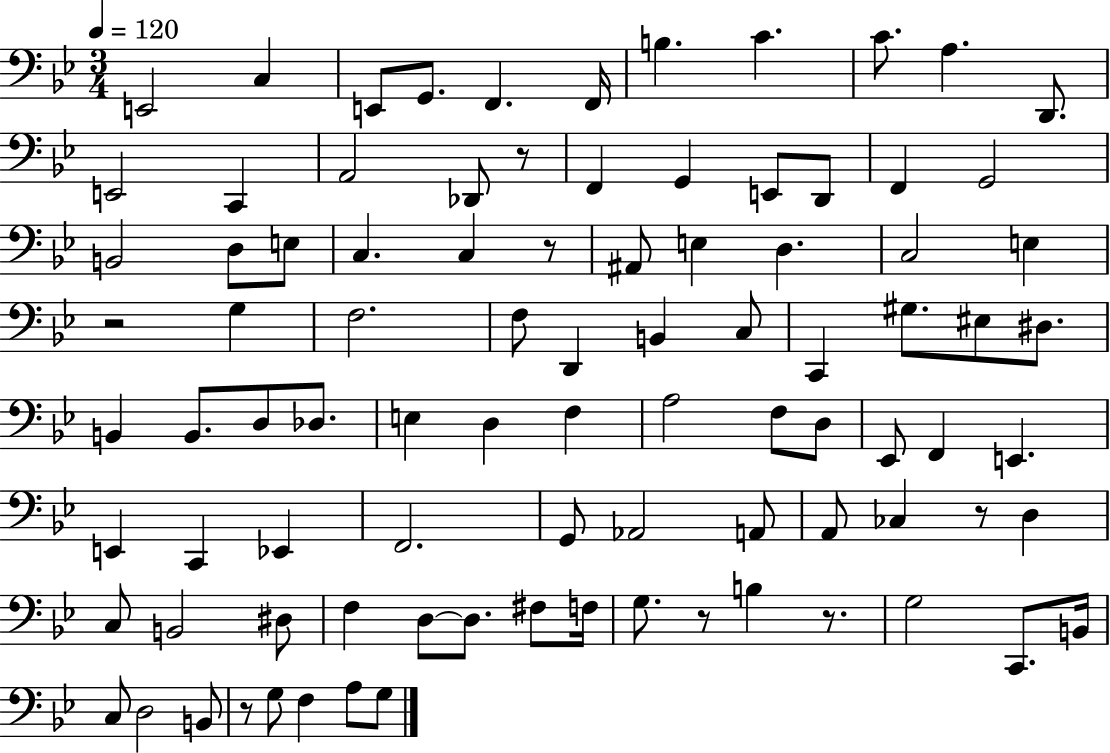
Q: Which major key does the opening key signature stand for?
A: Bb major